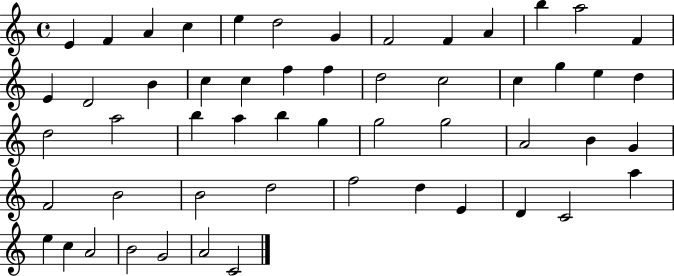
E4/q F4/q A4/q C5/q E5/q D5/h G4/q F4/h F4/q A4/q B5/q A5/h F4/q E4/q D4/h B4/q C5/q C5/q F5/q F5/q D5/h C5/h C5/q G5/q E5/q D5/q D5/h A5/h B5/q A5/q B5/q G5/q G5/h G5/h A4/h B4/q G4/q F4/h B4/h B4/h D5/h F5/h D5/q E4/q D4/q C4/h A5/q E5/q C5/q A4/h B4/h G4/h A4/h C4/h